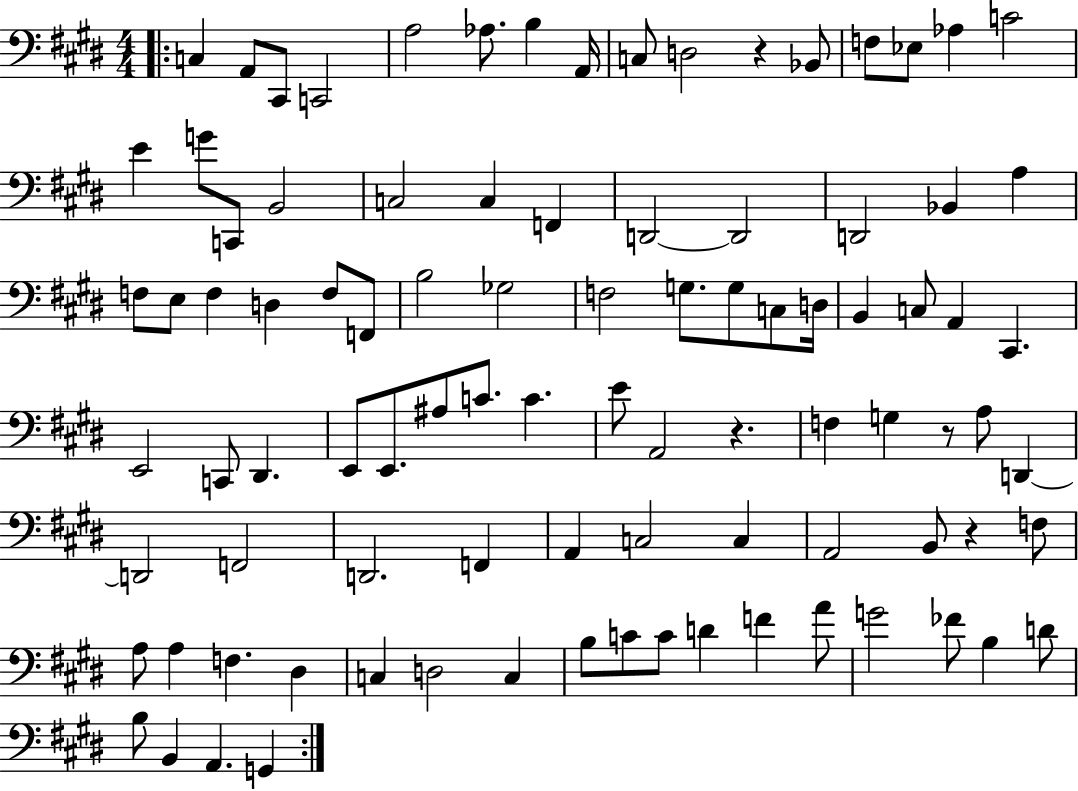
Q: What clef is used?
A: bass